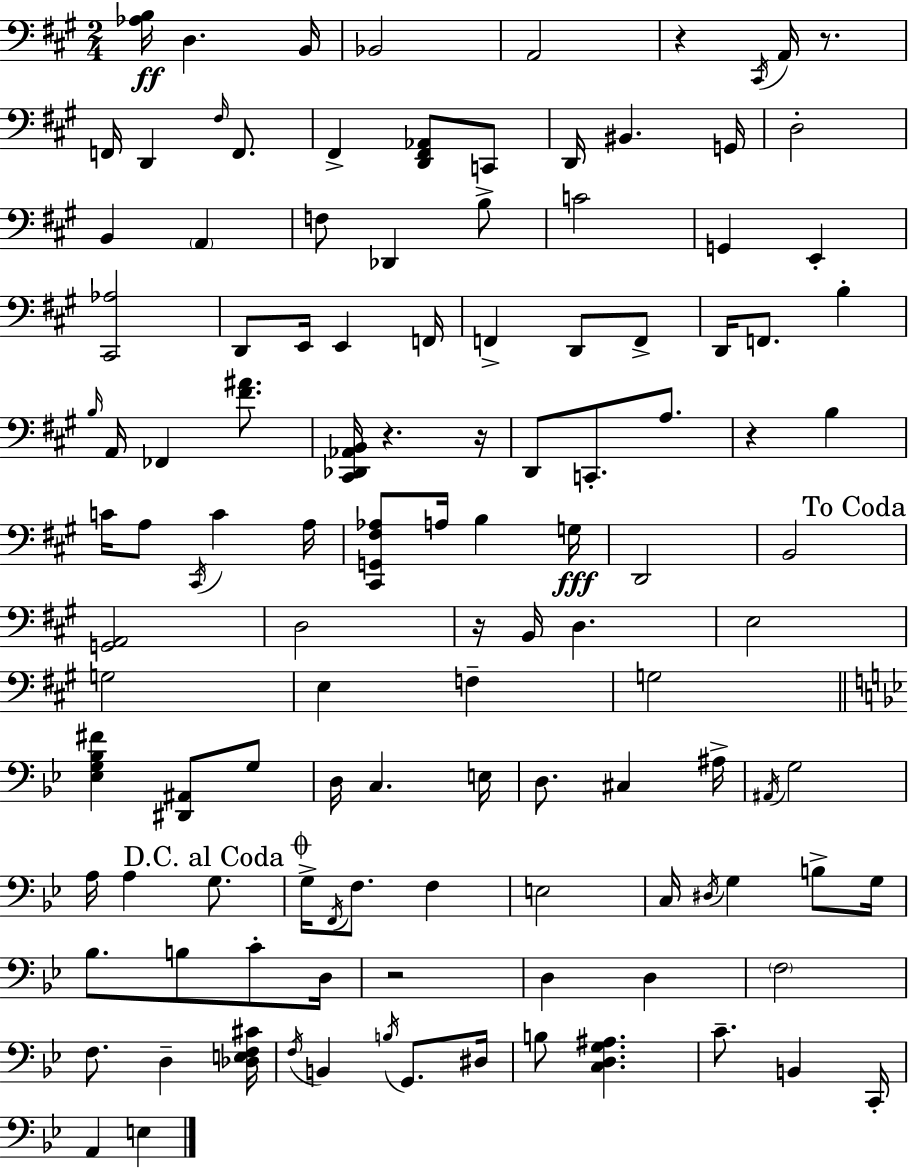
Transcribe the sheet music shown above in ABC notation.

X:1
T:
M:2/4
L:1/8
K:A clef=bass
!ff![_A,B,]/2 D,3 B,,/2 | _B,,4 | A,,4 | z2 {/C,,/2} A,,/2 z3/2 |
=F,,/2 D,,2 {^F,/2} =F,,3/2 | !accent!F,,2 [D,,F,,_A,,] =C,, | D,,/2 ^B,,3 =G,,/2 | .D,4 |
B,,2 A,,2 | =F, _D,,2 !accent!B, | =C4 | =G,,2 .E,,2 |
[C,,_A,]4 | D,, E,,/2 E,,2 =F,,/2 | !accent!=F,,2 D,, !accent!=F,, | D,,/2 =F,,3/2 .B,2 |
{B,/2} A,,/2 _F,,2 [^F^A]3/2 | [C,,_D,,_A,,B,,]/2 z3 z/2 | D,, .=C,,3/2 A,3/2 | z2 B,2 |
=C/2 A, {/^C,,/2} =C2 A,/2 | [C,,=G,,F,_A,] =A,/2 B,2 !fff!=G,/2 | D,,4 | B,,4 "^To Coda"|
[=G,,A,,]4 | D,4 | z/2 B,,/2 D,3 | E,4 |
=G,4 | E,2 !tenuto!=F,2 | =G,4 ||
K:Gm clef=bass
[E,G,B,^F]2 [^D,,^A,,] G, | D,/2 C,3 =E,/2 | D,3/2 ^C,2 !accent!^A,/2 | {/^A,,/2} G,4 |
A,/2 A,2 G,3/2 "^D.C. al Coda"| !coda!!accent!G,/2 {/F,,/2} F,3/2 F,2 | =E,4 | C,/2 {/^D,/2} G,2 !accent!=B, G,/2 |
B,3/2 =B, .C D,/2 | z4 | D,2 D,2 | F,4 |
F,3/2 !tenuto!D,2 [_D,=E,F,^C]/2 | {/F,/2} =B,,2 {/=B,/2} G,,3/2 ^D,/2 | =B, [C,D,G,^A,]3 | !tenuto!C3/2 =B,,2 .C,,/2 |
A,,2 =E,2 |]